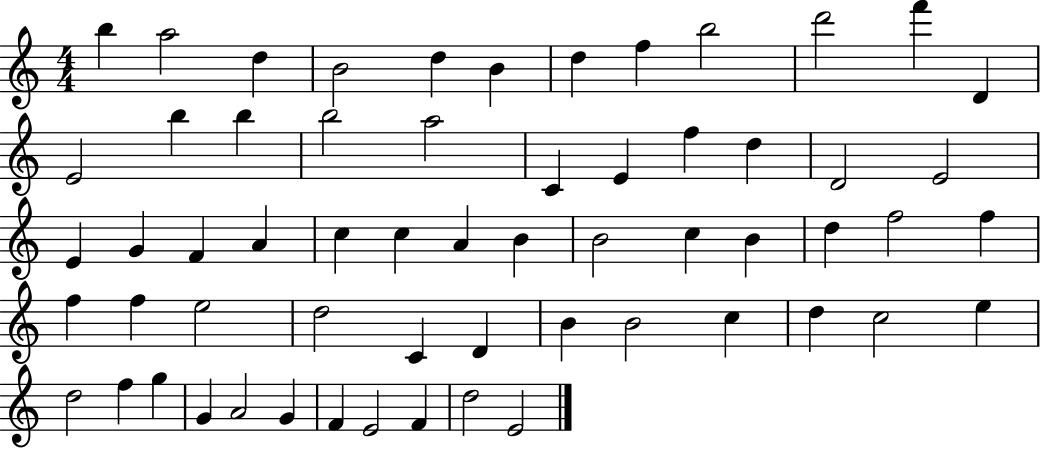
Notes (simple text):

B5/q A5/h D5/q B4/h D5/q B4/q D5/q F5/q B5/h D6/h F6/q D4/q E4/h B5/q B5/q B5/h A5/h C4/q E4/q F5/q D5/q D4/h E4/h E4/q G4/q F4/q A4/q C5/q C5/q A4/q B4/q B4/h C5/q B4/q D5/q F5/h F5/q F5/q F5/q E5/h D5/h C4/q D4/q B4/q B4/h C5/q D5/q C5/h E5/q D5/h F5/q G5/q G4/q A4/h G4/q F4/q E4/h F4/q D5/h E4/h